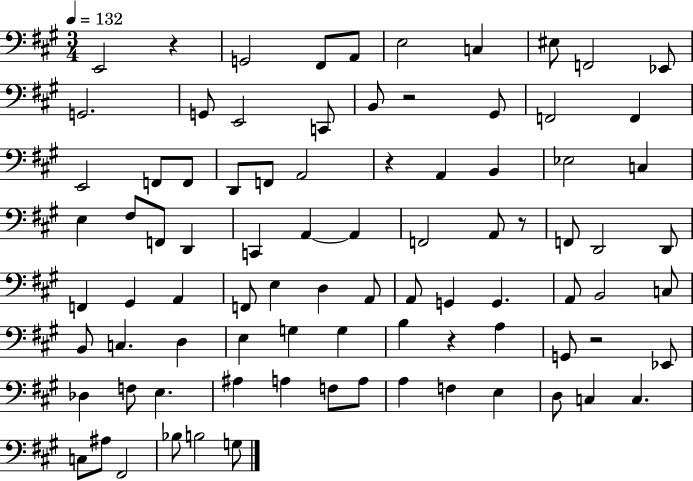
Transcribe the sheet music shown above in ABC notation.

X:1
T:
M:3/4
L:1/8
Q:1/4=132
K:A clef=bass
E,,4 z2 | =G,,4 F,, A,, | E,4 =C,2 | ^E, =F,,4 _E,, |
=G,,6 | =G,, E,,4 =C,, | B,, z4 G,, | =F,,4 =F,,2 |
E,,4 =F,, =F,, | D,, =F,, A,,4 | z2 A,,2 B,,2 | _E,4 =C,2 |
E,2 F, =F,, D,,2 | =C,,2 A,,2- A,,2 | =F,,4 A,, z | =F,, D,,4 D,, |
=F,,2 G,,2 A,,2 | =F,, E,2 D,2 A,, | A,, =G,,2 =G,,3 | A,, B,,4 =C, |
B,, =C,3 D,2 | E,2 =G,2 =G,2 | B,2 z2 A,2 | =G,, z4 _E,, |
_D,2 =F, E,3 | ^A,2 =A,2 =F, =A, | A,2 =F,2 E,2 | D, =C,2 =C,3 |
=C, ^A, F,,4 | _B, =B,4 =G, |]